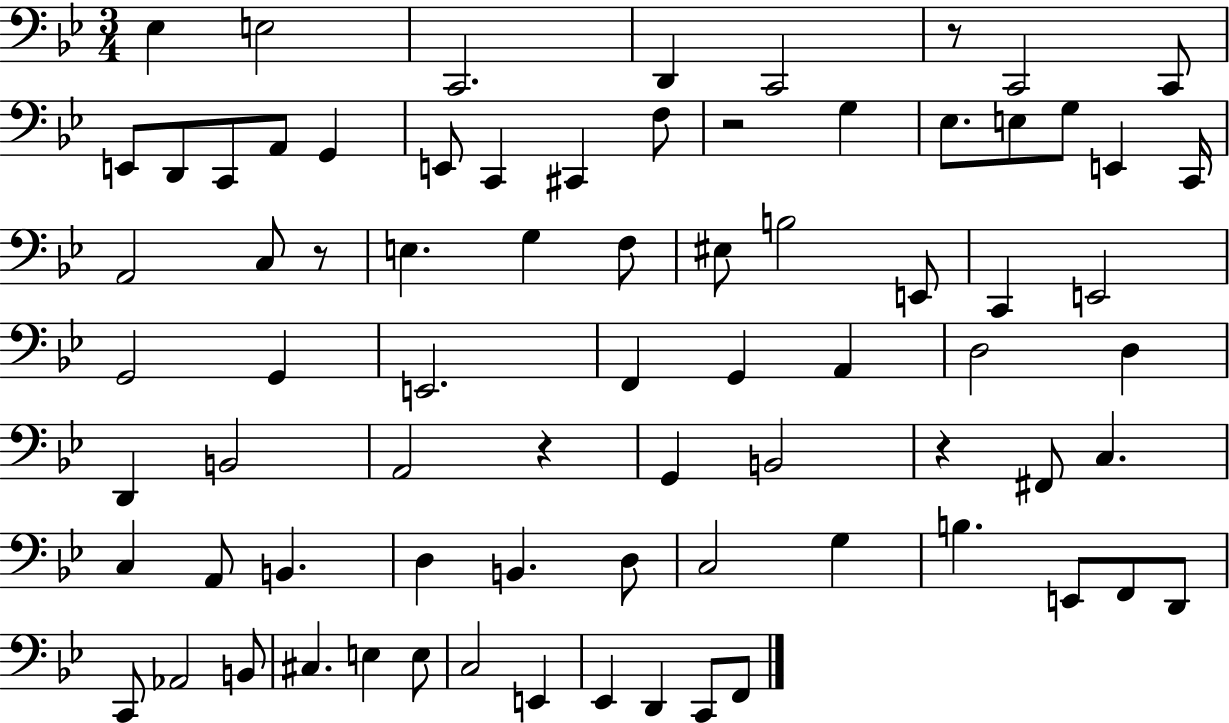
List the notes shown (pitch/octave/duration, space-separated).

Eb3/q E3/h C2/h. D2/q C2/h R/e C2/h C2/e E2/e D2/e C2/e A2/e G2/q E2/e C2/q C#2/q F3/e R/h G3/q Eb3/e. E3/e G3/e E2/q C2/s A2/h C3/e R/e E3/q. G3/q F3/e E#3/e B3/h E2/e C2/q E2/h G2/h G2/q E2/h. F2/q G2/q A2/q D3/h D3/q D2/q B2/h A2/h R/q G2/q B2/h R/q F#2/e C3/q. C3/q A2/e B2/q. D3/q B2/q. D3/e C3/h G3/q B3/q. E2/e F2/e D2/e C2/e Ab2/h B2/e C#3/q. E3/q E3/e C3/h E2/q Eb2/q D2/q C2/e F2/e